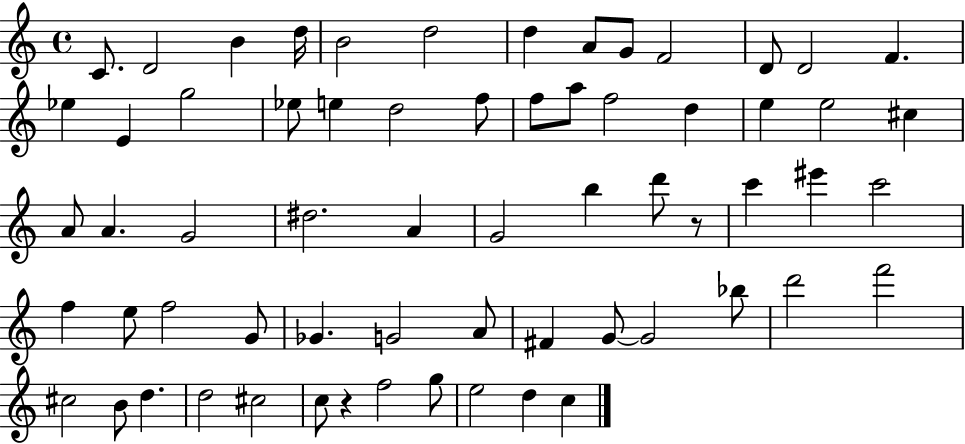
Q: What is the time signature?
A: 4/4